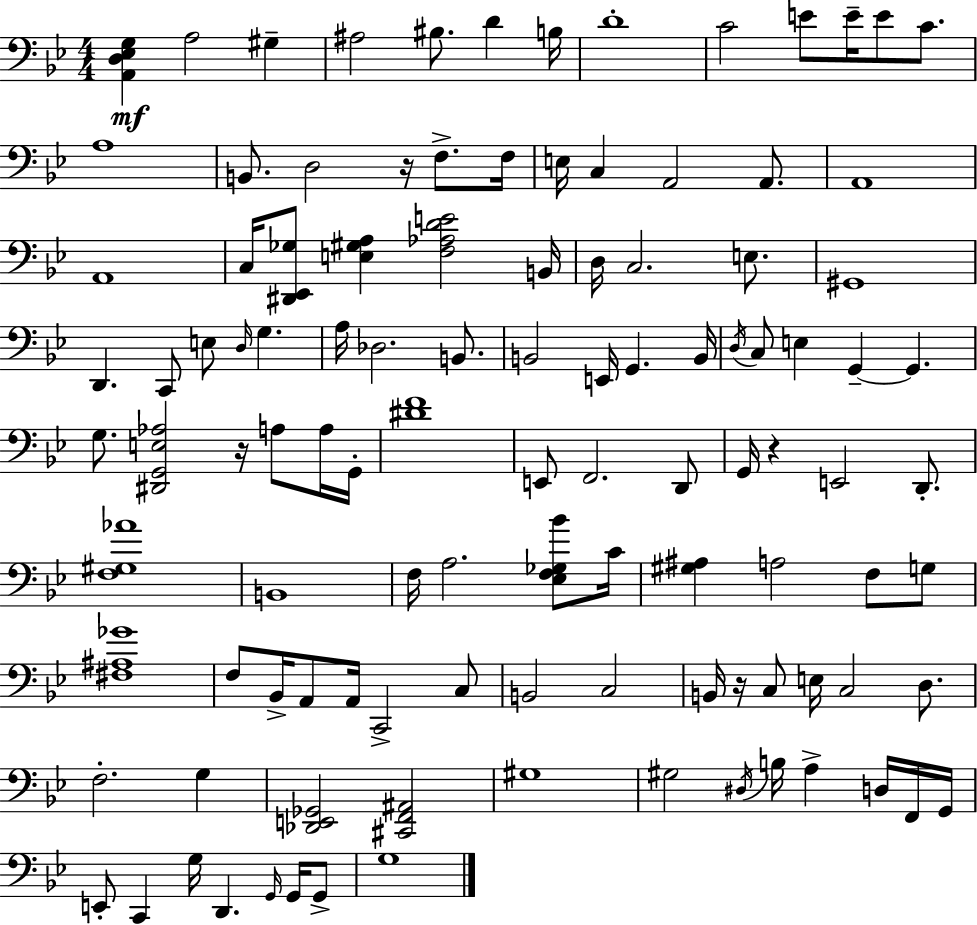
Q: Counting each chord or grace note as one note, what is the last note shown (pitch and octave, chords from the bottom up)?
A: G3